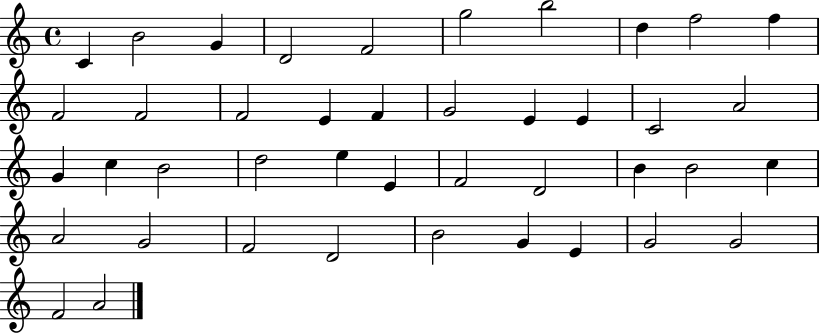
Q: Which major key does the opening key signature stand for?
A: C major